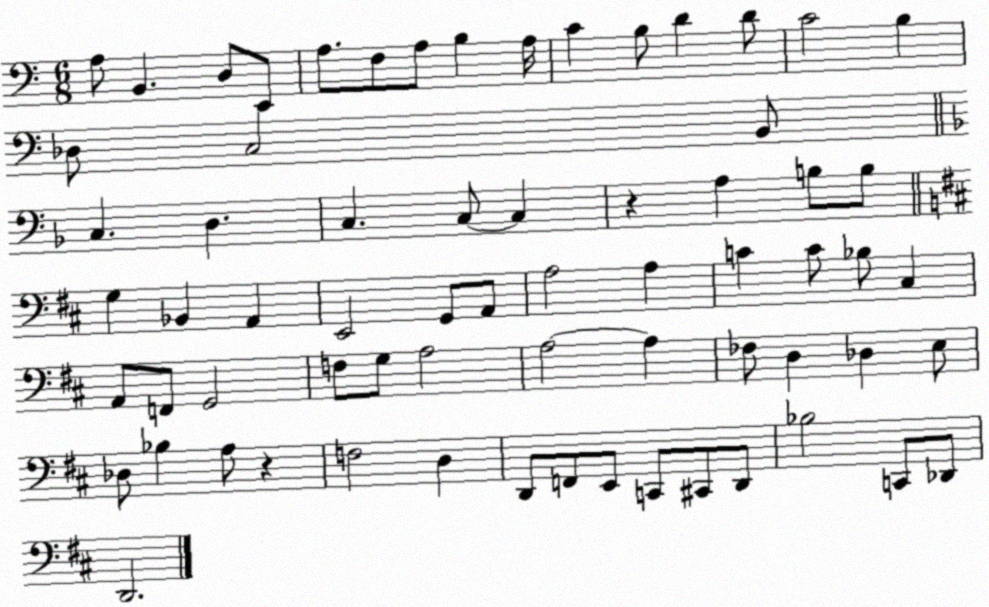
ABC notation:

X:1
T:
M:6/8
L:1/8
K:C clef=bass
A, B,,3 D, E,, | A,3/2 F, A, B,2 A,/2 | C2 B, D2 D | C4 B,2 |
_D, C,4 B,, ||
K:F clef=bass
C,3 D,3 | C,3 C,- C,2 | z2 A,2 =B, =B, ||
K:D clef=bass
G,2 _B,,2 A,,2 | E,,4 G,, A,, | A,4 A,2 | =C2 =C _B, ^C,2 |
A,, =F,, G,,4 | =F, G, A,4 | A,4- A,2 | _F, D,2 _D,2 E, |
_D, _B,2 A, z2 | =F,4 D,2 | D,, =F,, E,, =C,, ^C,, D,, | _B,4 =C,, _D,, |
D,,6 |]